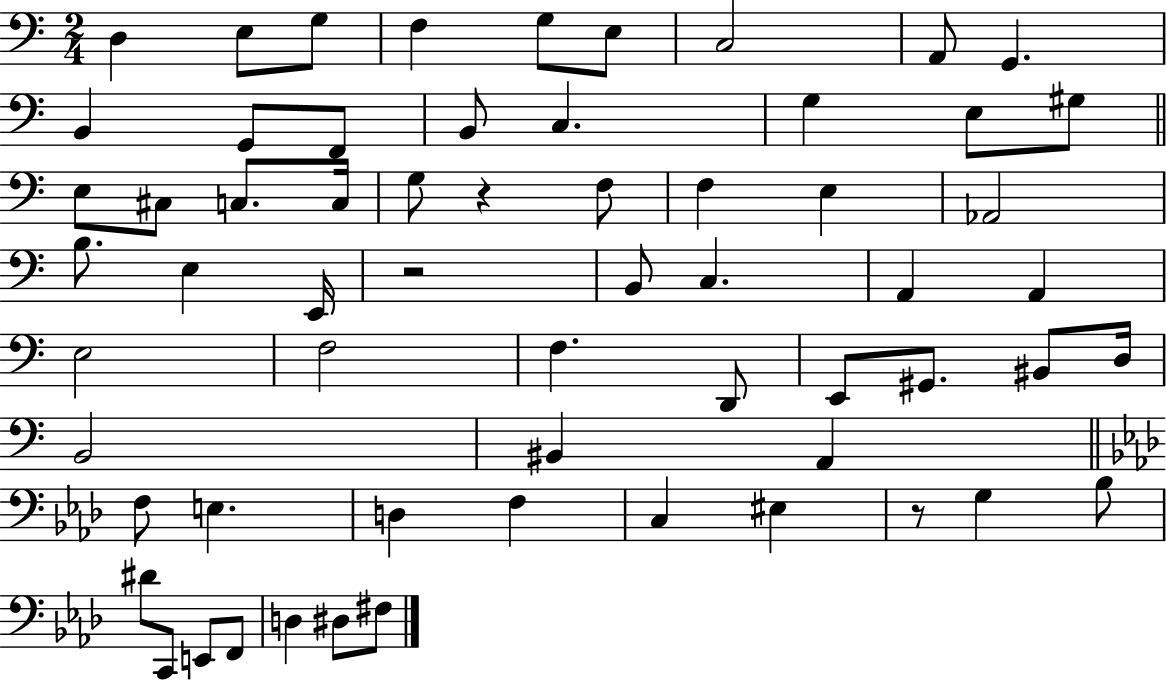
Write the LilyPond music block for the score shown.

{
  \clef bass
  \numericTimeSignature
  \time 2/4
  \key c \major
  d4 e8 g8 | f4 g8 e8 | c2 | a,8 g,4. | \break b,4 g,8 f,8 | b,8 c4. | g4 e8 gis8 | \bar "||" \break \key c \major e8 cis8 c8. c16 | g8 r4 f8 | f4 e4 | aes,2 | \break b8. e4 e,16 | r2 | b,8 c4. | a,4 a,4 | \break e2 | f2 | f4. d,8 | e,8 gis,8. bis,8 d16 | \break b,2 | bis,4 a,4 | \bar "||" \break \key aes \major f8 e4. | d4 f4 | c4 eis4 | r8 g4 bes8 | \break dis'8 c,8 e,8 f,8 | d4 dis8 fis8 | \bar "|."
}